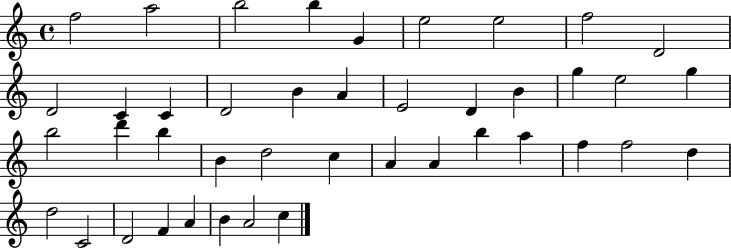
X:1
T:
M:C
L:1/8
K:C
f4 a4 | b4 b2 G2 | e4 e4 | f4 D4 |
D4 C2 C2 | D4 B2 A2 | E4 D2 B2 | g2 e4 g2 |
b4 d'2 b2 | B2 d4 c2 | A2 A2 b2 a2 | f2 f4 d2 |
d4 C4 | D4 F2 A2 | B2 A4 c2 |]